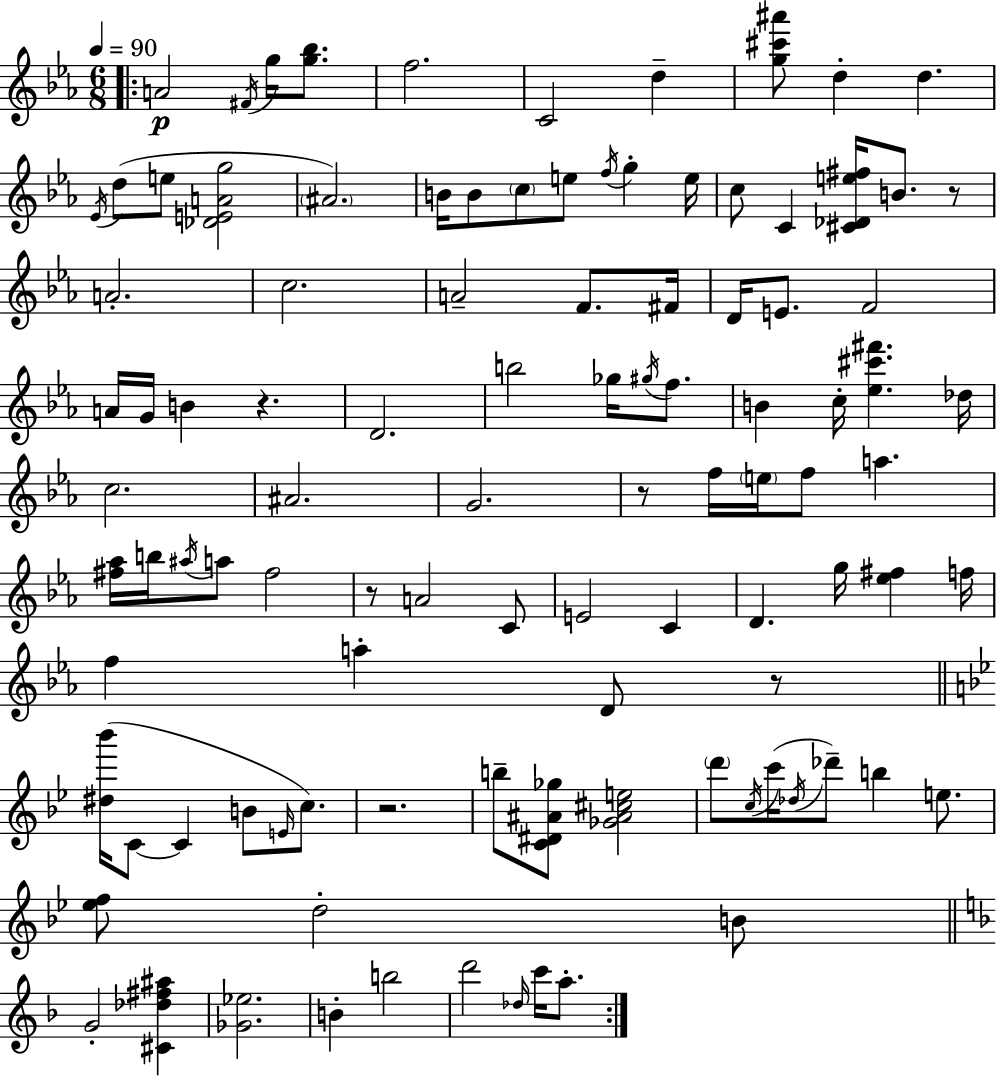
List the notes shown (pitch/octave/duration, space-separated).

A4/h {F#4/s} G5/s [G5,Bb5]/e. F5/h. C4/h D5/q [G5,C#6,A#6]/e D5/q D5/q. {Eb4/s} D5/e E5/e [Db4,E4,A4,G5]/h A#4/h. B4/s B4/e C5/e E5/e {F5/s} G5/q E5/s C5/e C4/q [C#4,Db4,E5,F#5]/s B4/e. R/e A4/h. C5/h. A4/h F4/e. F#4/s D4/s E4/e. F4/h A4/s G4/s B4/q R/q. D4/h. B5/h Gb5/s {G#5/s} F5/e. B4/q C5/s [Eb5,C#6,F#6]/q. Db5/s C5/h. A#4/h. G4/h. R/e F5/s E5/s F5/e A5/q. [F#5,Ab5]/s B5/s {A#5/s} A5/e F#5/h R/e A4/h C4/e E4/h C4/q D4/q. G5/s [Eb5,F#5]/q F5/s F5/q A5/q D4/e R/e [D#5,Bb6]/s C4/e C4/q B4/e {E4/s} C5/e. R/h. B5/e [C4,D#4,A#4,Gb5]/e [Gb4,A#4,C#5,E5]/h D6/e {C5/s} C6/s {Db5/s} Db6/e B5/q E5/e. [Eb5,F5]/e D5/h B4/e G4/h [C#4,Db5,F#5,A#5]/q [Gb4,Eb5]/h. B4/q B5/h D6/h {Db5/s} C6/s A5/e.